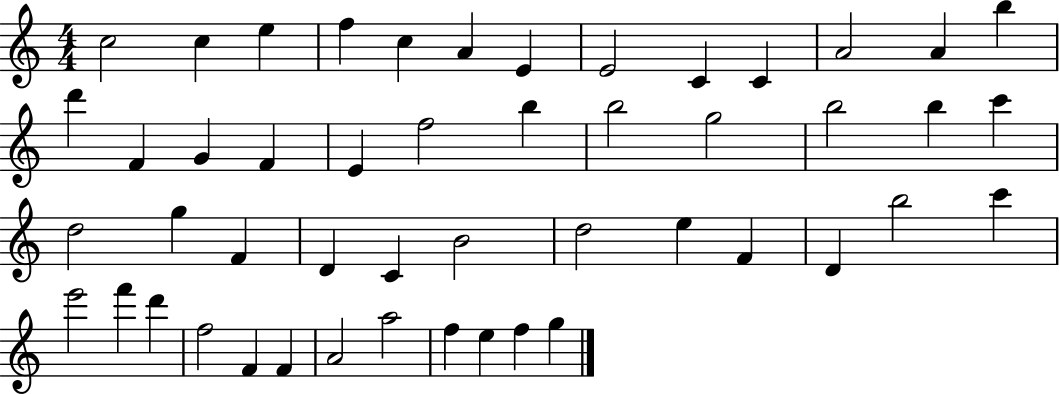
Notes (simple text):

C5/h C5/q E5/q F5/q C5/q A4/q E4/q E4/h C4/q C4/q A4/h A4/q B5/q D6/q F4/q G4/q F4/q E4/q F5/h B5/q B5/h G5/h B5/h B5/q C6/q D5/h G5/q F4/q D4/q C4/q B4/h D5/h E5/q F4/q D4/q B5/h C6/q E6/h F6/q D6/q F5/h F4/q F4/q A4/h A5/h F5/q E5/q F5/q G5/q